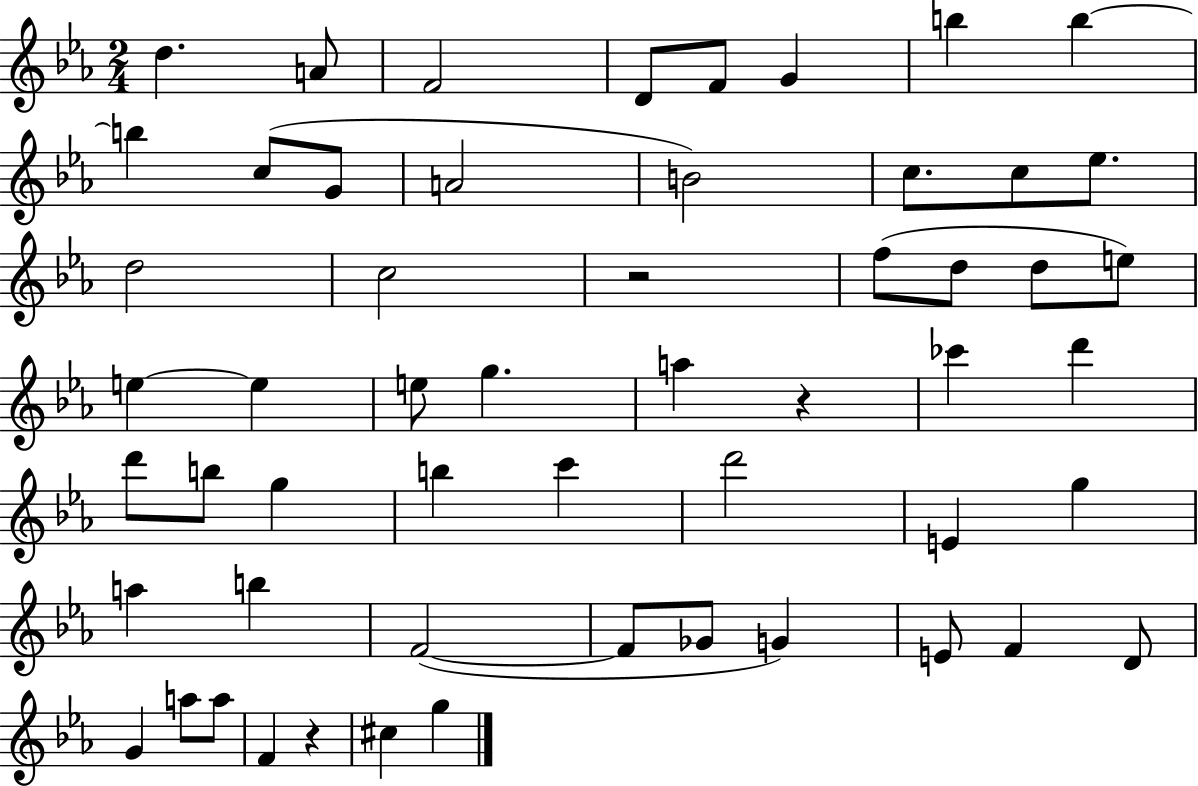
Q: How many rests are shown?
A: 3